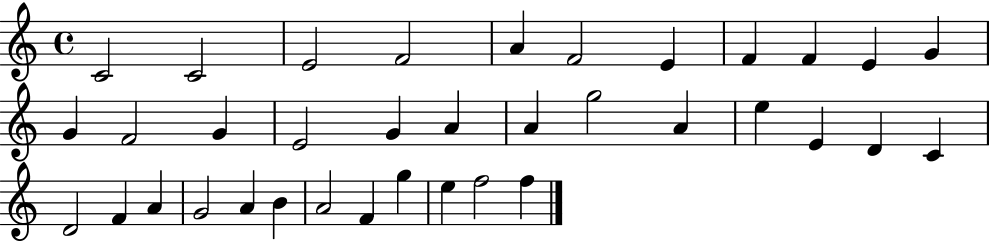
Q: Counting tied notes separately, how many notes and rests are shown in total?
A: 36